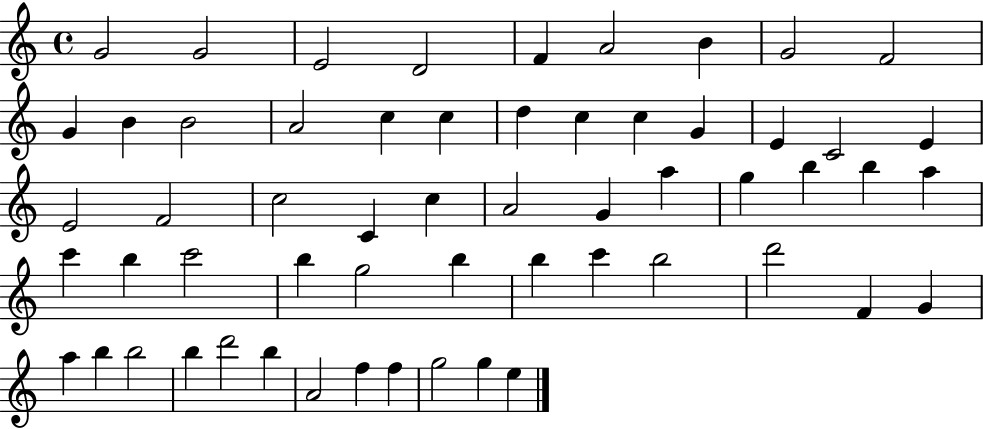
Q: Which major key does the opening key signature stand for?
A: C major